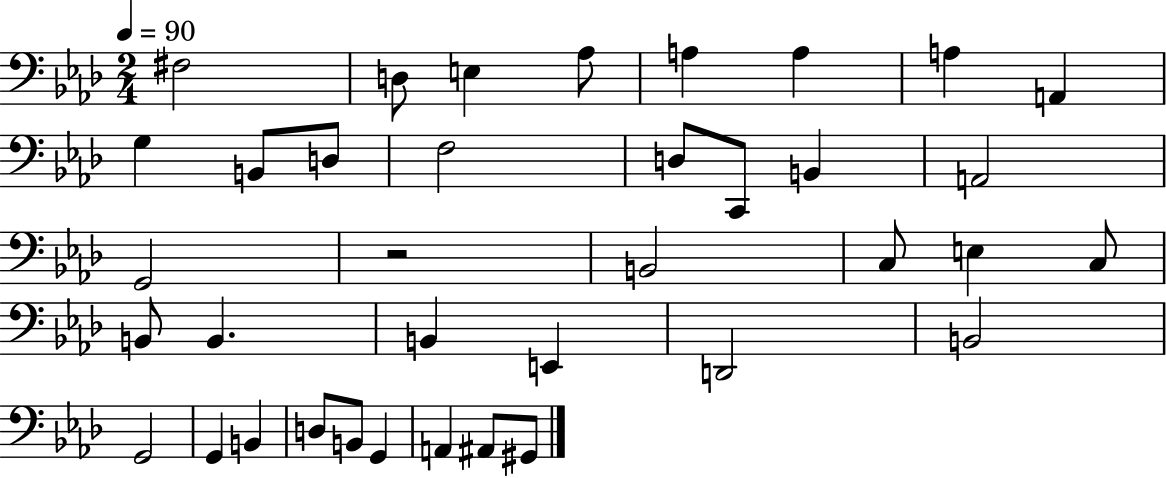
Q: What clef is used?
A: bass